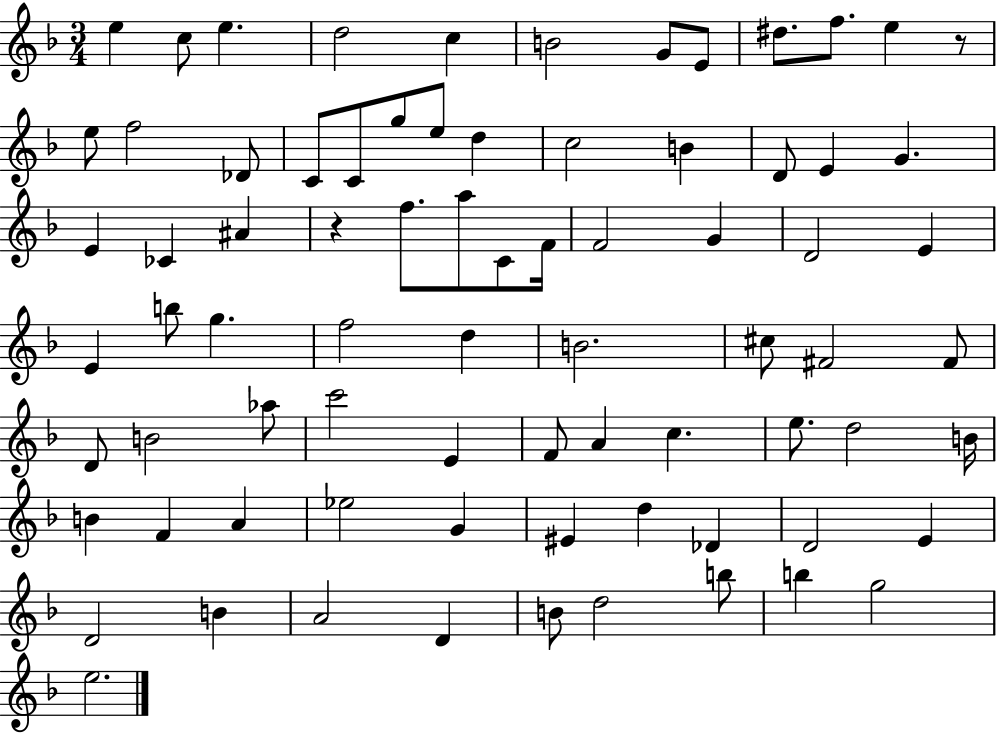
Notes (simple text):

E5/q C5/e E5/q. D5/h C5/q B4/h G4/e E4/e D#5/e. F5/e. E5/q R/e E5/e F5/h Db4/e C4/e C4/e G5/e E5/e D5/q C5/h B4/q D4/e E4/q G4/q. E4/q Cb4/q A#4/q R/q F5/e. A5/e C4/e F4/s F4/h G4/q D4/h E4/q E4/q B5/e G5/q. F5/h D5/q B4/h. C#5/e F#4/h F#4/e D4/e B4/h Ab5/e C6/h E4/q F4/e A4/q C5/q. E5/e. D5/h B4/s B4/q F4/q A4/q Eb5/h G4/q E#4/q D5/q Db4/q D4/h E4/q D4/h B4/q A4/h D4/q B4/e D5/h B5/e B5/q G5/h E5/h.